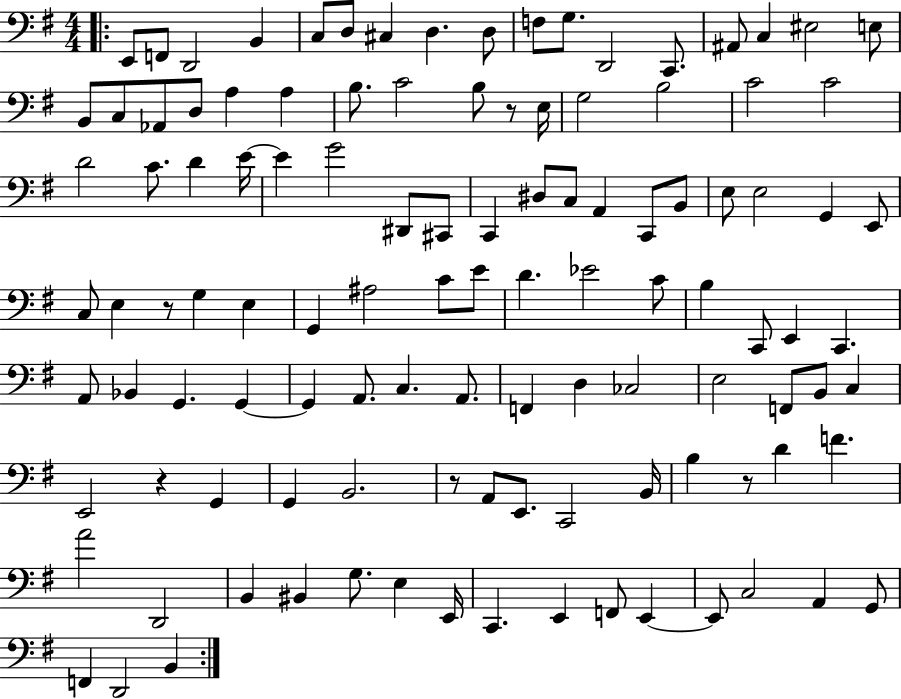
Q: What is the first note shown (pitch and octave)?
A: E2